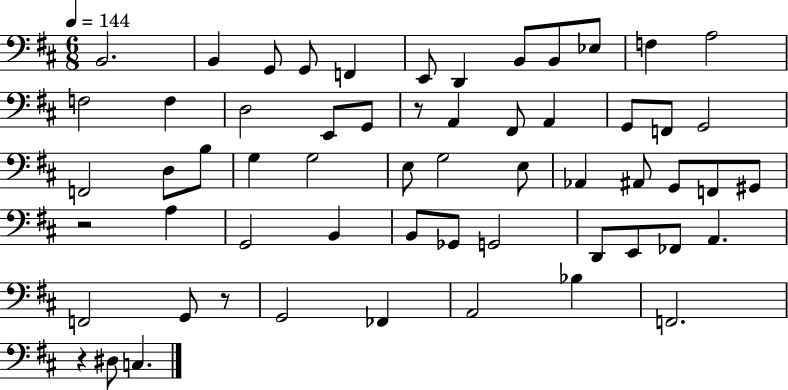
{
  \clef bass
  \numericTimeSignature
  \time 6/8
  \key d \major
  \tempo 4 = 144
  b,2. | b,4 g,8 g,8 f,4 | e,8 d,4 b,8 b,8 ees8 | f4 a2 | \break f2 f4 | d2 e,8 g,8 | r8 a,4 fis,8 a,4 | g,8 f,8 g,2 | \break f,2 d8 b8 | g4 g2 | e8 g2 e8 | aes,4 ais,8 g,8 f,8 gis,8 | \break r2 a4 | g,2 b,4 | b,8 ges,8 g,2 | d,8 e,8 fes,8 a,4. | \break f,2 g,8 r8 | g,2 fes,4 | a,2 bes4 | f,2. | \break r4 dis8 c4. | \bar "|."
}